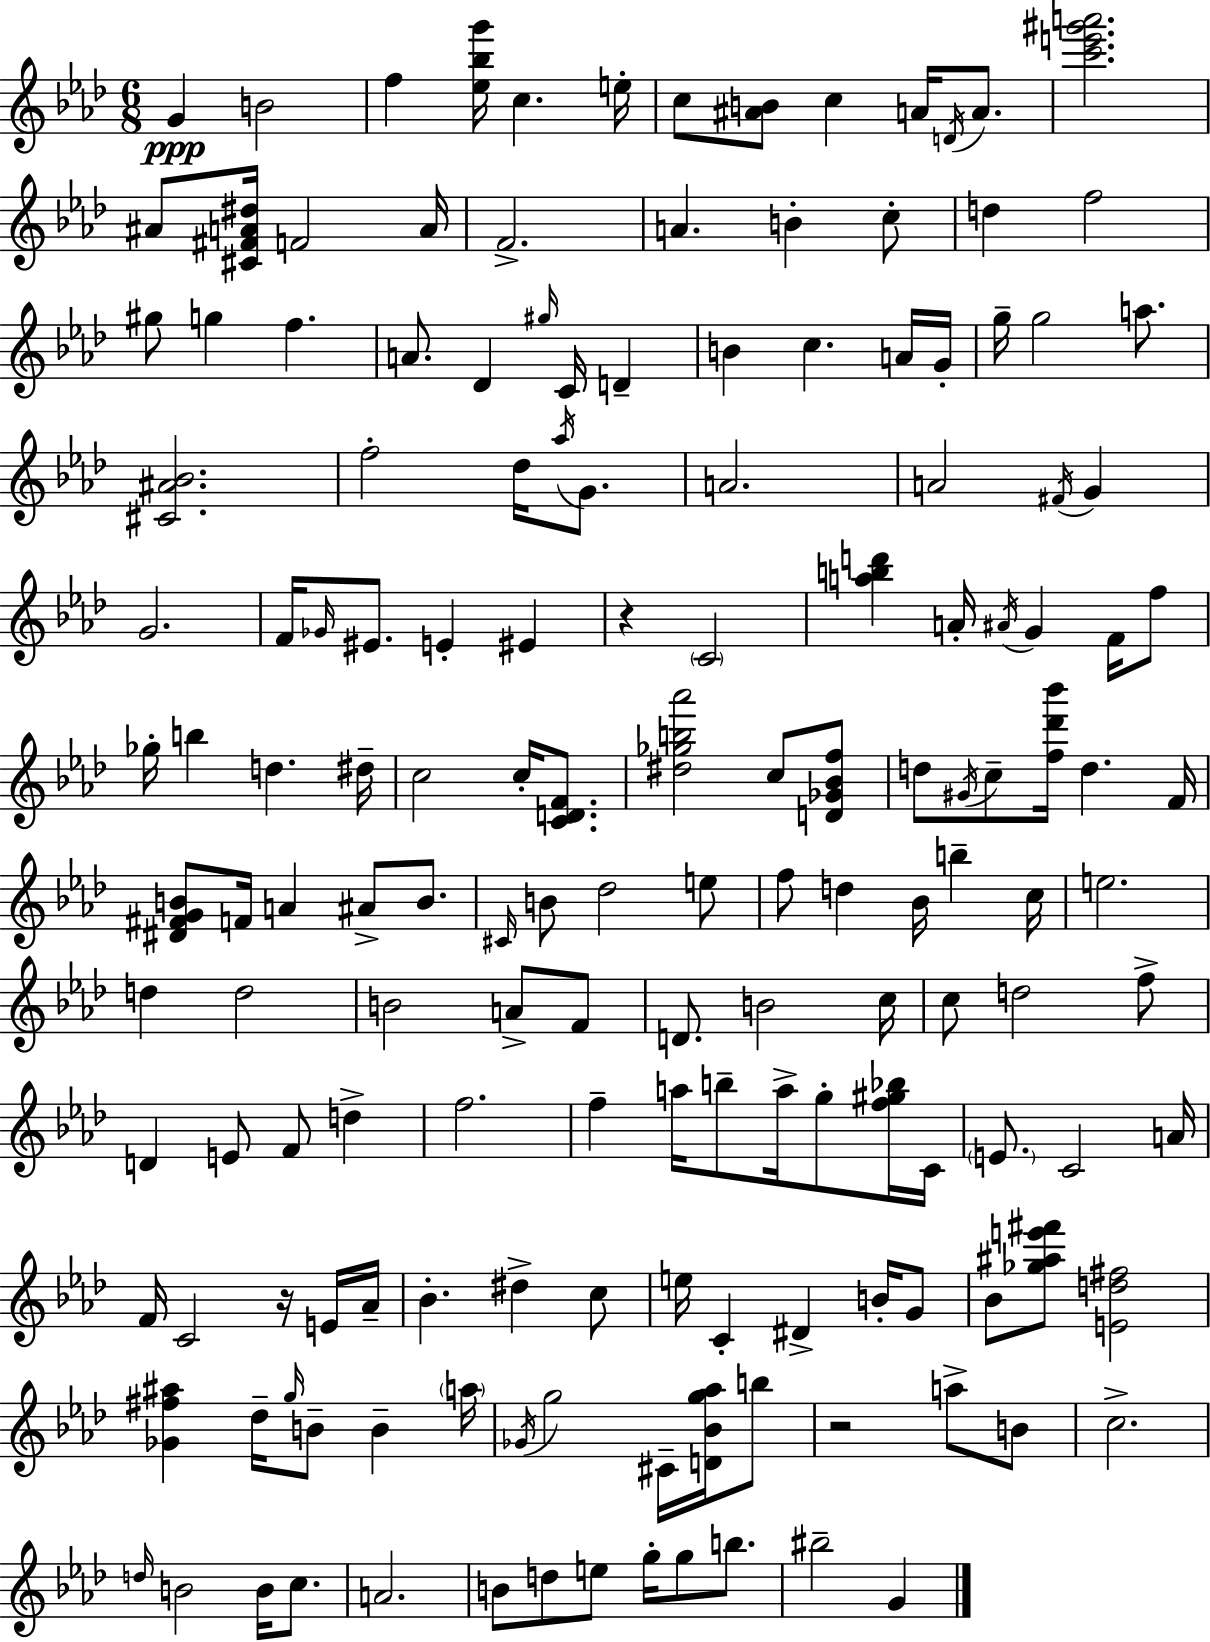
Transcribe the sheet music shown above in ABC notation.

X:1
T:
M:6/8
L:1/8
K:Fm
!ppp!G2 =B4 | f2 [ebg']/2 c3 .=e/2 | c [^A=B] c2 =A/2 {/=D/2} =A3/2 | [c'=e'^g'=a']6 |
^A [^C^F=A^d]/2 =F4 =A/2 | !accent!F6 | =A3 .=B2 .c | =d2 f4 |
^g =g2 f3 | =A3/2 D2 {^g/2} C/2 !tenuto!=D2 | =B2 c3 =A/2 .G/2 | !tenuto!g/2 g4 =a3/2 |
[^C^AB]6 | .f4 d/2 {/a/2} G3/2 | =A6 | =A4 {/^F/2} G2 |
G6 | F/2 {_G/2} ^E3/2 .=E2 ^E2 | z2 C4 | [=a=b=d']2 .=A/2 {/^A/2} G2 F/2 f |
._g/2 =b2 =d3 !tenuto!^d/2 | c4 .c/2 [C=DF]3/2 | [^d_g=ba']4 c [=D_G_Bf] | =d {/^G/2} !tenuto!c [f_d'b']/2 =d3 F/2 |
[^D^FG=B] =F/2 =A2 !accent!^A =B3/2 | {^C/2} =B d4 =e | f =d2 B/2 !tenuto!=b2 c/2 | =e6 |
=d2 =d4 | =B4 !accent!=A F | =D3/2 =B4 c/2 | c =d4 !accent!f |
=D2 =E F !accent!=d2 | f6 | !tenuto!f2 =a/2 !tenuto!=b !accent!=a/2 .g [f^g_b]/2 C/2 | =E3/2 C4 =A/2 |
F/2 C4 z/2 =E/2 !tenuto!A/2 | .B3 !accent!^d2 c | =e/2 .C2 !accent!^D2 .=B/2 G | B [_g^a=e'^f'] [=E=d^f]4 |
[_G^f^a]2 !tenuto!d/2 {=g/2} !tenuto!=B !tenuto!=B2 =a/2 | {/_G/2} =g4 !tenuto!^C/2 [=DB=ga]/2 =b | z4 !accent!=a =B | !accent!c6 |
{=d/2} =B4 =B/2 c3/2 | =A6 | =B =d =e .g/2 g =b3/2 | !tenuto!^b4 G2 |]